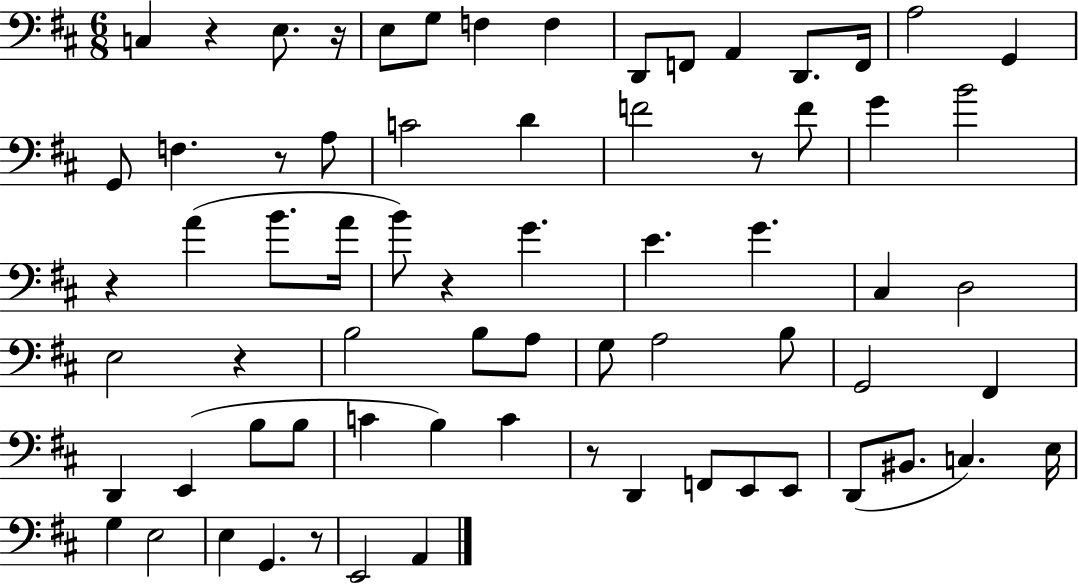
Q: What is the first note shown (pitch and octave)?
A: C3